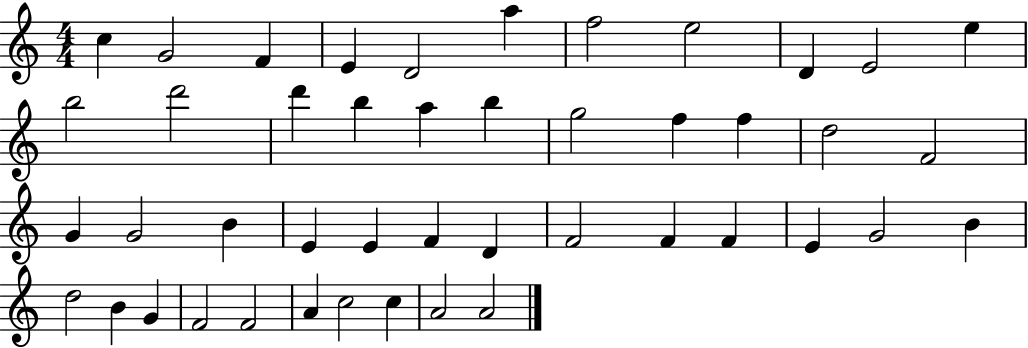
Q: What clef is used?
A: treble